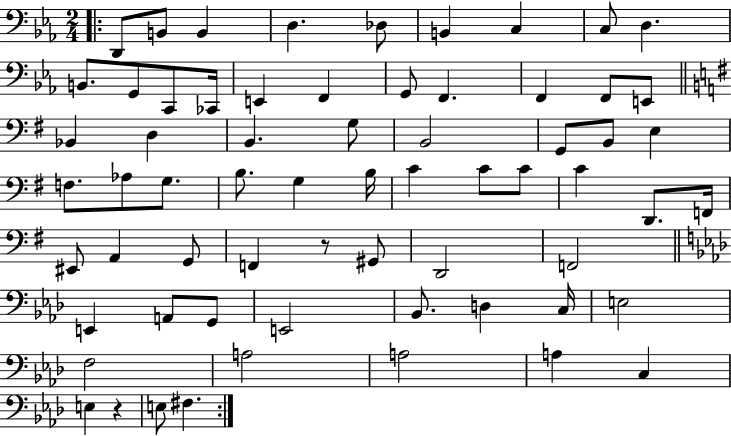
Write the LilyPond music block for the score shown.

{
  \clef bass
  \numericTimeSignature
  \time 2/4
  \key ees \major
  \repeat volta 2 { \bar ".|:" d,8 b,8 b,4 | d4. des8 | b,4 c4 | c8 d4. | \break b,8. g,8 c,8 ces,16 | e,4 f,4 | g,8 f,4. | f,4 f,8 e,8 | \break \bar "||" \break \key g \major bes,4 d4 | b,4. g8 | b,2 | g,8 b,8 e4 | \break f8. aes8 g8. | b8. g4 b16 | c'4 c'8 c'8 | c'4 d,8. f,16 | \break eis,8 a,4 g,8 | f,4 r8 gis,8 | d,2 | f,2 | \break \bar "||" \break \key aes \major e,4 a,8 g,8 | e,2 | bes,8. d4 c16 | e2 | \break f2 | a2 | a2 | a4 c4 | \break e4 r4 | e8 fis4. | }
}